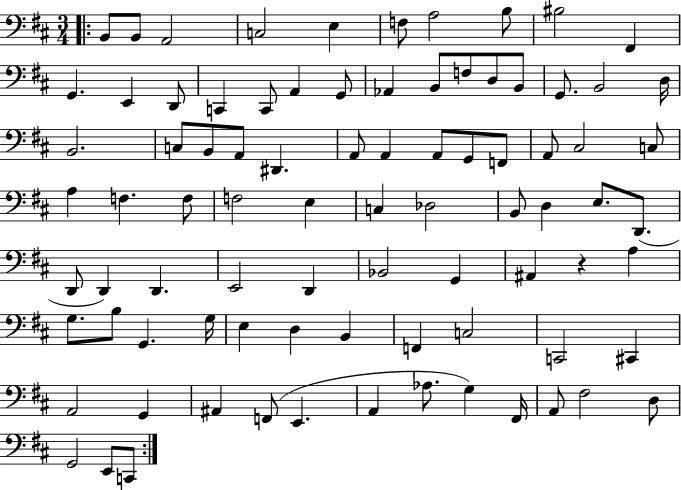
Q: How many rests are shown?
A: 1